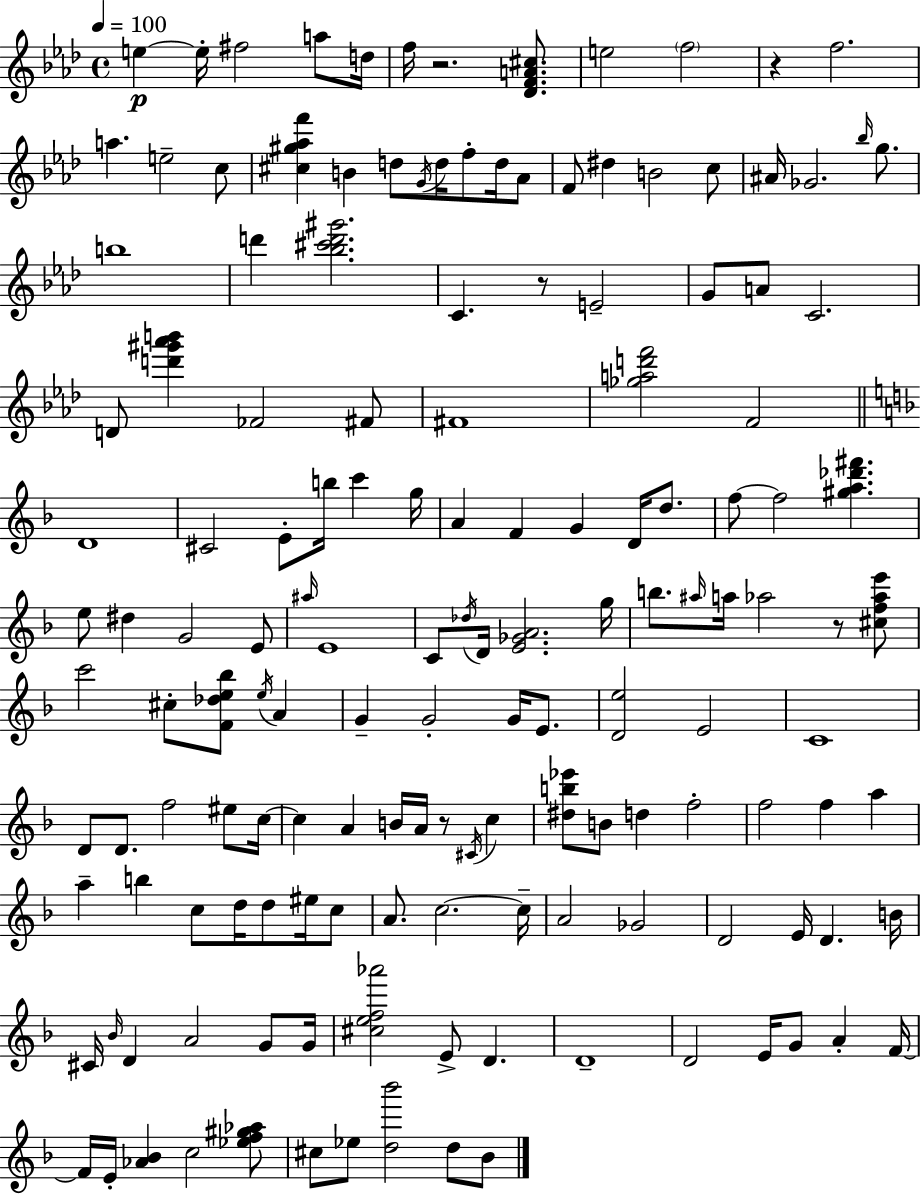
{
  \clef treble
  \time 4/4
  \defaultTimeSignature
  \key aes \major
  \tempo 4 = 100
  e''4~\p e''16-. fis''2 a''8 d''16 | f''16 r2. <des' f' a' cis''>8. | e''2 \parenthesize f''2 | r4 f''2. | \break a''4. e''2-- c''8 | <cis'' gis'' aes'' f'''>4 b'4 d''8 \acciaccatura { g'16 } d''16 f''8-. d''16 aes'8 | f'8 dis''4 b'2 c''8 | ais'16 ges'2. \grace { bes''16 } g''8. | \break b''1 | d'''4 <bes'' cis''' d''' gis'''>2. | c'4. r8 e'2-- | g'8 a'8 c'2. | \break d'8 <d''' gis''' aes''' b'''>4 fes'2 fis'8 | fis'1 | <ges'' a'' d''' f'''>2 f'2 | \bar "||" \break \key d \minor d'1 | cis'2 e'8-. b''16 c'''4 g''16 | a'4 f'4 g'4 d'16 d''8. | f''8~ f''2 <gis'' a'' des''' fis'''>4. | \break e''8 dis''4 g'2 e'8 | \grace { ais''16 } e'1 | c'8 \acciaccatura { des''16 } d'16 <e' ges' a'>2. g''16 | b''8. \grace { ais''16 } a''16 aes''2 r8 <cis'' f'' aes'' e'''>8 | \break c'''2 cis''8-. <f' des'' e'' bes''>8 \acciaccatura { e''16 } a'4 | g'4-- g'2-. g'16 e'8. | <d' e''>2 e'2 | c'1 | \break d'8 d'8. f''2 eis''8 c''16~ | c''4 a'4 b'16 a'16 r8 \acciaccatura { cis'16 } c''4 | <dis'' b'' ees'''>8 b'8 d''4 f''2-. | f''2 f''4 a''4 | \break a''4-- b''4 c''8 d''16 d''8 eis''16 c''8 | a'8. c''2.~ c''16-- | a'2 ges'2 | d'2 e'16 d'4. b'16 | \break cis'16 \grace { bes'16 } d'4 a'2 g'8 g'16 | <cis'' e'' f'' aes'''>2 e'8-> d'4. | d'1-- | d'2 e'16 g'8 a'4-. f'16~ | \break f'16 e'16-. <aes' bes'>4 c''2 <ees'' f'' gis'' aes''>8 | cis''8 ees''8 <d'' bes'''>2 d''8 bes'8 | \bar "|."
}